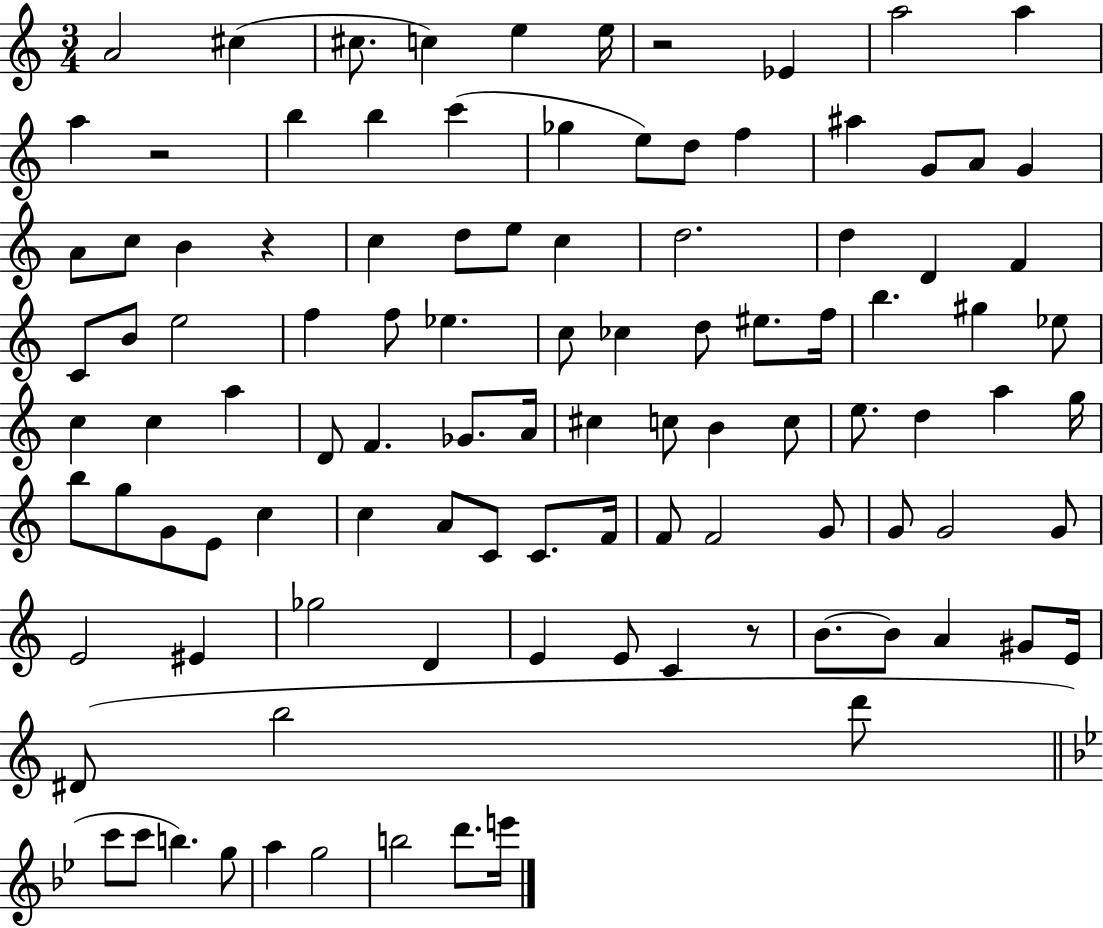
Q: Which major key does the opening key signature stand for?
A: C major